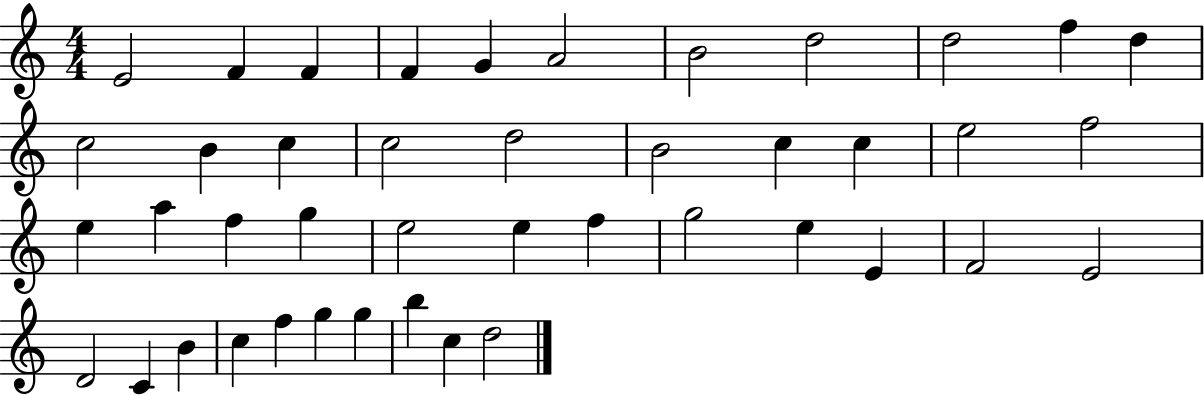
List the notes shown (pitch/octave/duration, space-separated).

E4/h F4/q F4/q F4/q G4/q A4/h B4/h D5/h D5/h F5/q D5/q C5/h B4/q C5/q C5/h D5/h B4/h C5/q C5/q E5/h F5/h E5/q A5/q F5/q G5/q E5/h E5/q F5/q G5/h E5/q E4/q F4/h E4/h D4/h C4/q B4/q C5/q F5/q G5/q G5/q B5/q C5/q D5/h